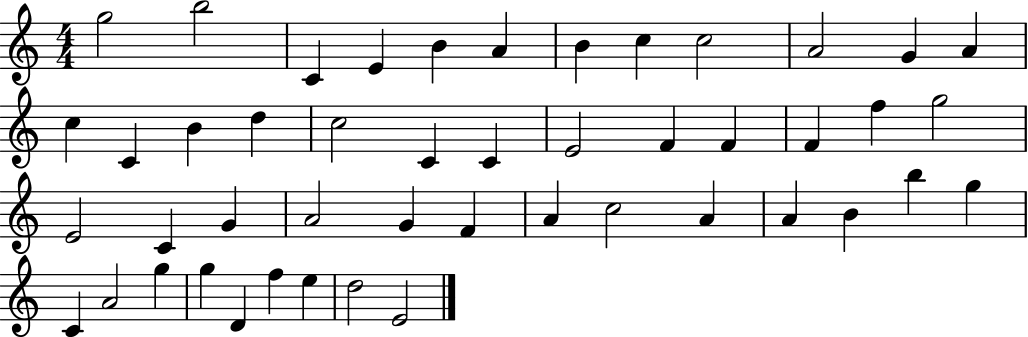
G5/h B5/h C4/q E4/q B4/q A4/q B4/q C5/q C5/h A4/h G4/q A4/q C5/q C4/q B4/q D5/q C5/h C4/q C4/q E4/h F4/q F4/q F4/q F5/q G5/h E4/h C4/q G4/q A4/h G4/q F4/q A4/q C5/h A4/q A4/q B4/q B5/q G5/q C4/q A4/h G5/q G5/q D4/q F5/q E5/q D5/h E4/h